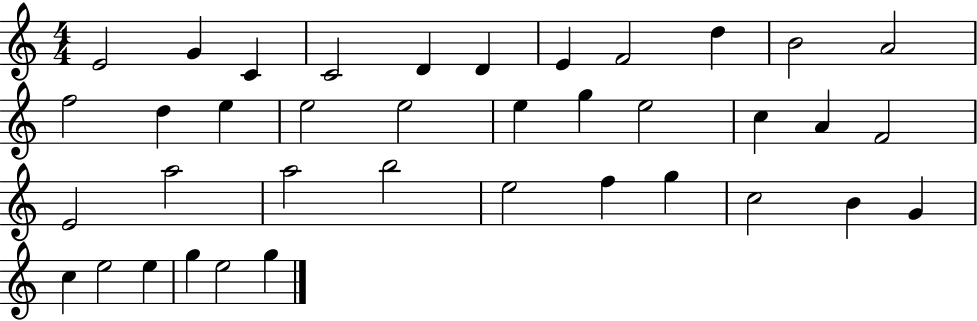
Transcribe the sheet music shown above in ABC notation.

X:1
T:
M:4/4
L:1/8
K:C
E4 G2 C2 | C4 D2 D2 | E2 F4 d2 | B4 A4 |
f4 d2 e2 | e4 e4 | e2 g2 e4 | c2 A2 F4 |
E4 a4 | a4 b4 | e4 f2 g2 | c4 B2 G2 |
c2 e4 e2 | g2 e4 g2 |]